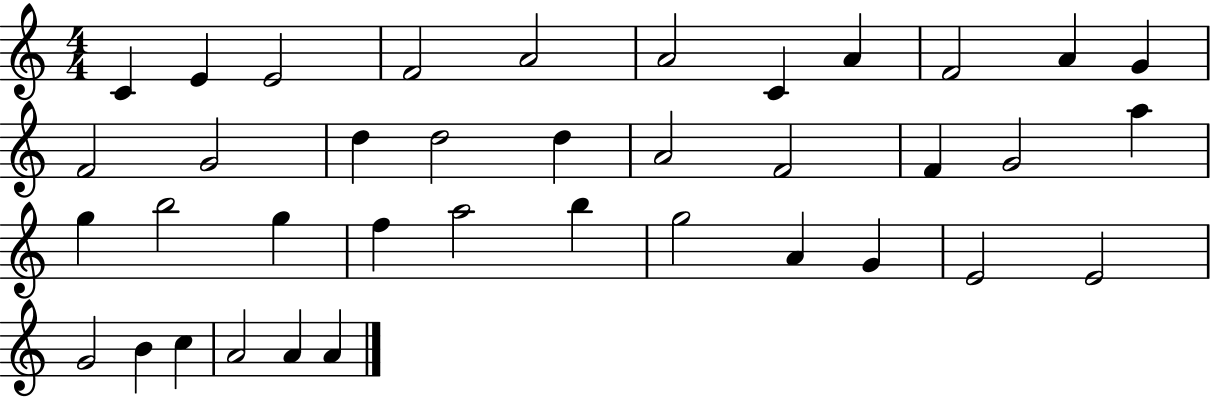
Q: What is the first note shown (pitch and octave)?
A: C4